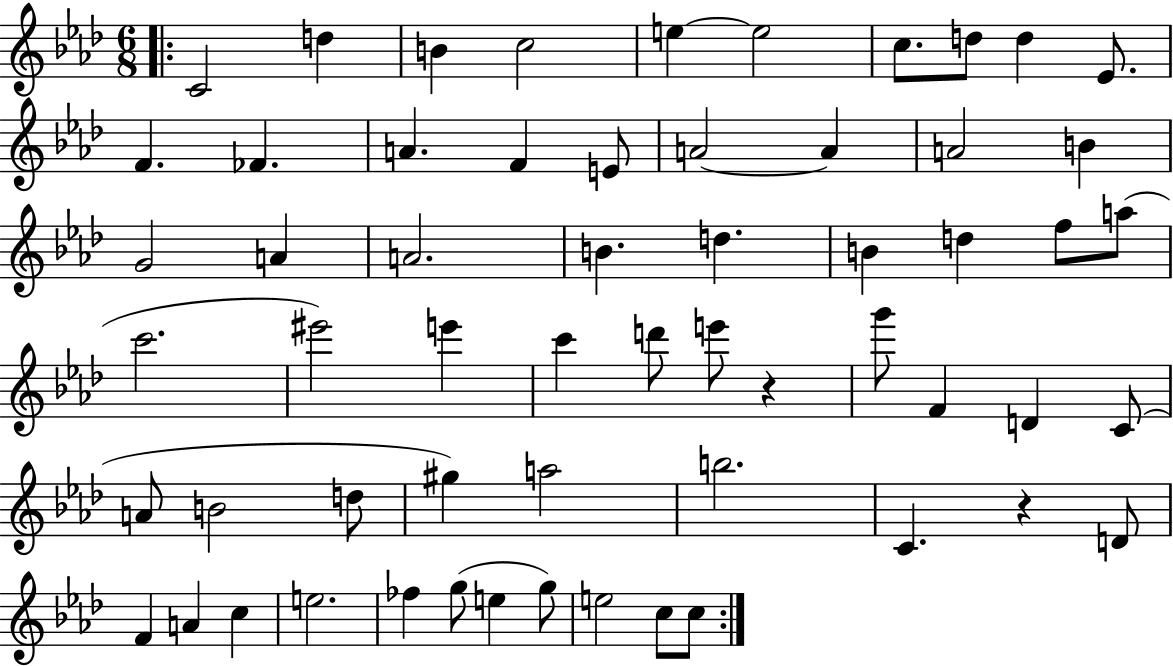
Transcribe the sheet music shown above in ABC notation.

X:1
T:
M:6/8
L:1/8
K:Ab
|: C4 =d2 | =B2 c4 | =e2- =e4 | c3/2 =d =d2 E3/2 |
F3 _F3 | =A3 F2 =E | =A4- =A2 | =A4 =B2 |
G4 =A2 | =A6 | =B3 =d3 | =B2 =d2 f (=a |
c'6 | ^e'4) =e'2 | c'2 =d' =e' z2 | g' F2 =D2 (C |
=A =B4 =d | ^g2) =a4 | =b6 | C3 z2 =D |
F2 =A2 c2 | =e6 | _f2 (g =e2 g) | =e4 c c :|